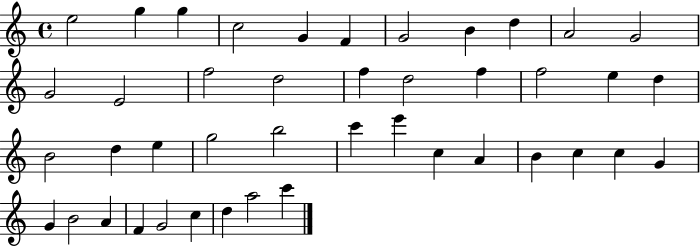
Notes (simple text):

E5/h G5/q G5/q C5/h G4/q F4/q G4/h B4/q D5/q A4/h G4/h G4/h E4/h F5/h D5/h F5/q D5/h F5/q F5/h E5/q D5/q B4/h D5/q E5/q G5/h B5/h C6/q E6/q C5/q A4/q B4/q C5/q C5/q G4/q G4/q B4/h A4/q F4/q G4/h C5/q D5/q A5/h C6/q